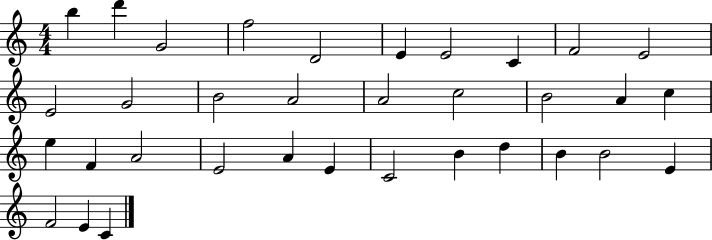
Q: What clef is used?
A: treble